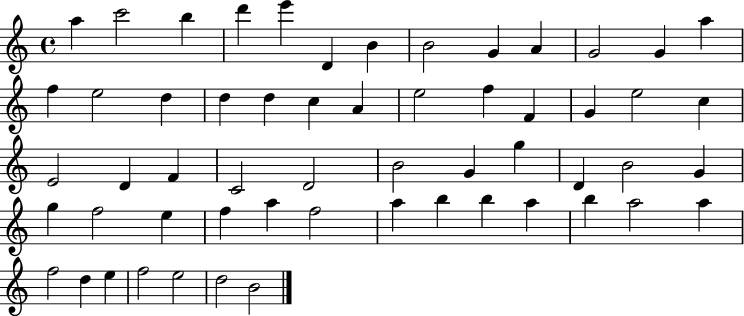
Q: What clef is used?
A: treble